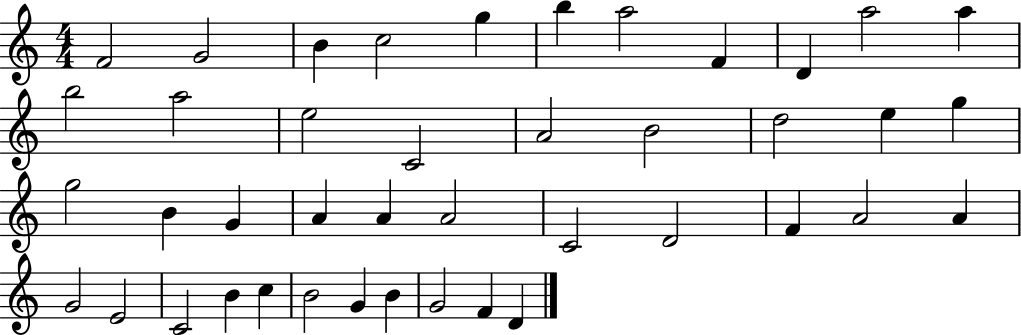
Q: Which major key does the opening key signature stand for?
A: C major